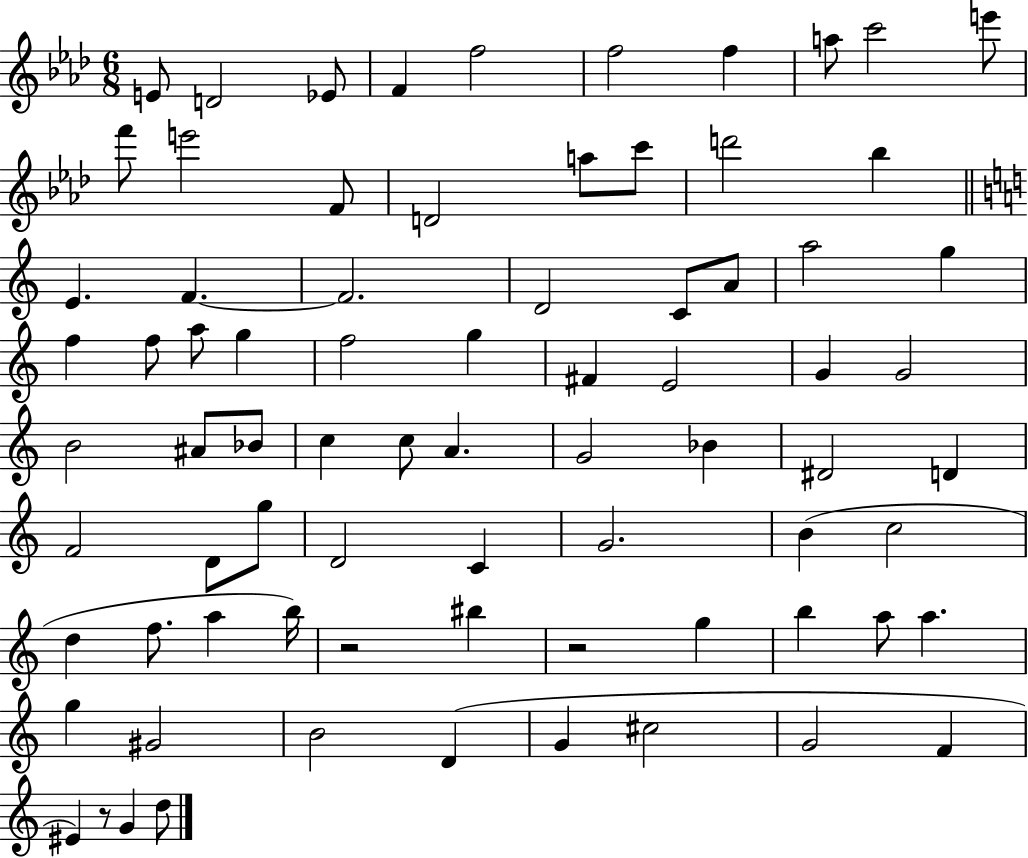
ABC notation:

X:1
T:
M:6/8
L:1/8
K:Ab
=E =D4 _E | F2 f4 | f4 f2 | =a c'4 =e' |
f' =e'4 F | =D4 =a c' | =d'4 b2 ||
K:C
E3 F3- | F6 | D4 C A | a4 g2 |
f2 f a g2 | f4 g2 | ^F2 E4 | G2 G4 |
B4 ^A _B | c2 c A3 | G4 _B2 | ^D4 =D2 |
F4 D g | D4 C2 | G6 | (B2 c4 |
d2 f3/2 a2 b/2) | z4 ^b2 | z4 g2 | b2 a a3 |
g2 ^G4 | B4 (D2 | G2 ^c4 | G4 F2 |
^E2) z G2 d |]